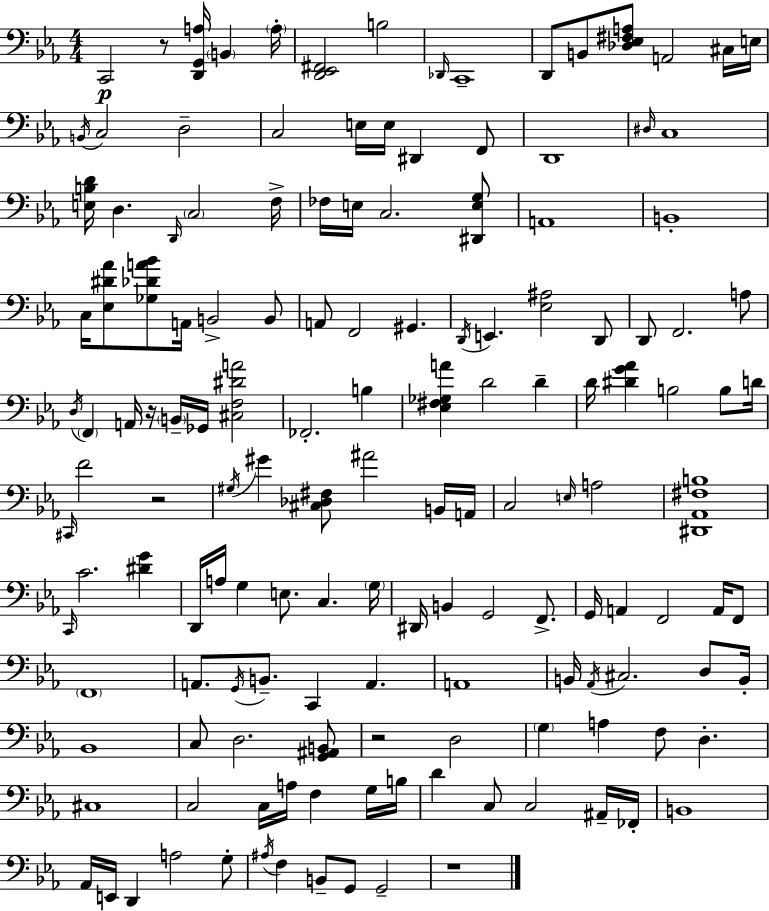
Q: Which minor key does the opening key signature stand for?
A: C minor